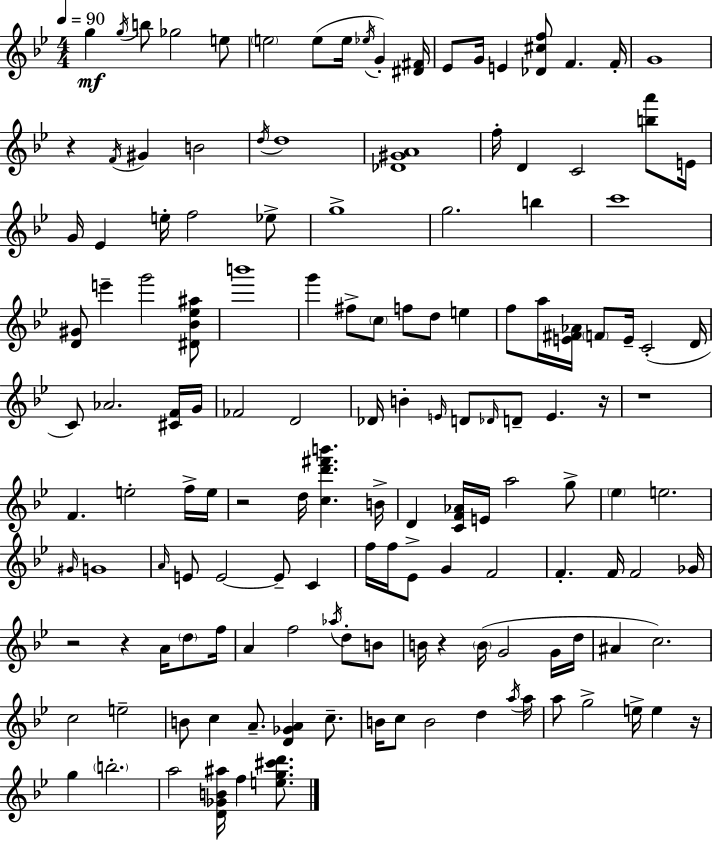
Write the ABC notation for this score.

X:1
T:
M:4/4
L:1/8
Q:1/4=90
K:Bb
!mf!g2 {/g/2} =b _g4 =e | =e4 (=e =e/2 {/_e/2} .G2) [^D^F]/2 | E G/2 =E2 [_D^cf] F3 .F/2 | G8 |
z2 {/F/2} ^G2 =B4 | {/d/2} d8 | [_D^GA]8 | .f/2 D2 C4 [=ba'] =E/2 |
G/2 E2 .=e/2 f4 !accent!_e | !accent!g8 | g6 =b2 | c'8 |
[D^G] !tenuto!=e'2 =g'4 [^DB_e^a] | =b'8 | g'2 !accent!^f c =f d =e2 | f a/2 [=E^F_A]/2 =F !tenuto!=E/2 (.C4 D/2 |
C) _A6 [^CF]/2 G/2 | _F4 D4 | _D/2 .=B2 {=E/2} =D {_D/2} !tenuto!=D =E3 z/2 | z8 |
F3 .=e4 !accent!f/2 =e/2 | z4 d/2 [cd'^f'=b']3 !accent!=B/2 | D2 [CF_A]/2 =E/2 =a4 !accent!g | e2 =e6 |
{^G/2} =G8 | {A/2} =E =E4- !tenuto!=E C2 | f/2 f/2 !accent!E G2 F4 | .F3 F/2 F4 _G/2 |
z4 z2 A/2 d f/2 | A2 f4 {/_a/2} .d =B | =B/2 z2 (=B/2 G4 G/2 d/2 | ^A2 c6) |
c4 !tenuto!=e4 | =B c2 !tenuto!A3/2 [D_GA]2 !tenuto!c3/2 | =B/2 c =B4 d2 {/a/2} a/2 | a !accent!g4 !accent!=e/2 =e2 z/2 |
g2 .=b6 | a4 [D_G=B^a]/2 f2 [=e=g^c'd']3/2 |]